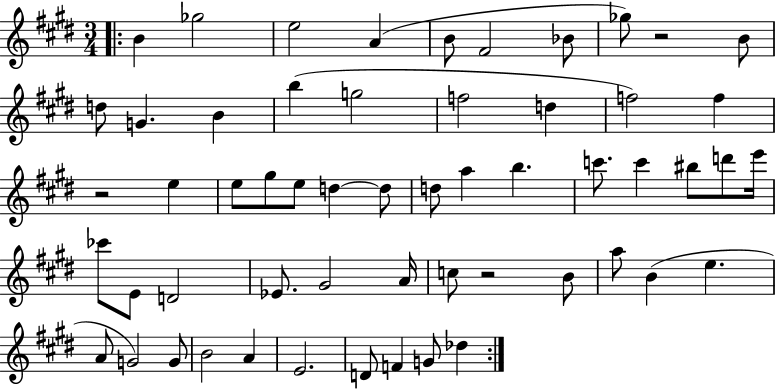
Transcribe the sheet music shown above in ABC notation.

X:1
T:
M:3/4
L:1/8
K:E
|: B2 _g4 | e4 (A2 | B F4 _B | _g) z4 B |
=d =G3 B2 | (b2 =g4 | =f4 =d2 | =f4) =f2 |
z4 e2 | e g e =d2- =d | =d a2 b3 | =c'3/2 =c'2 ^b =d' e'/2 |
_c' E =D4 | _E3/2 G4 A/2 | =c z4 B | a (B2 e3 |
A =G4) =G | B4 A2 | E6 | =D =F2 =G _d2 :|